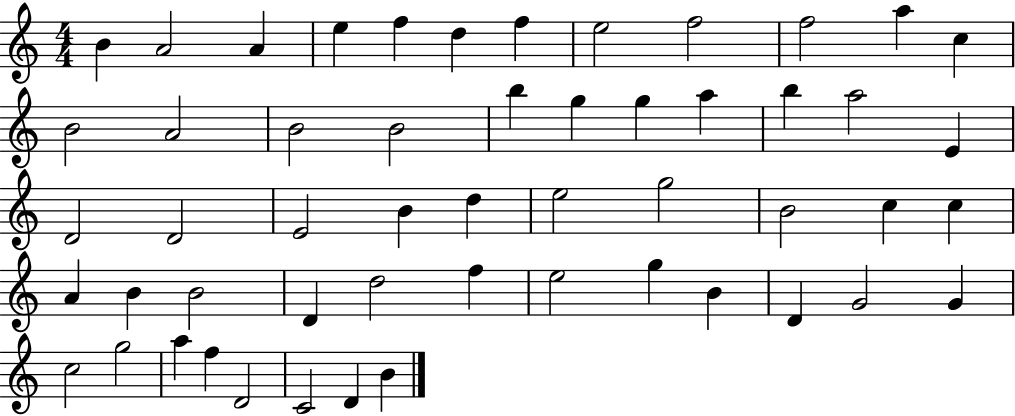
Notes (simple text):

B4/q A4/h A4/q E5/q F5/q D5/q F5/q E5/h F5/h F5/h A5/q C5/q B4/h A4/h B4/h B4/h B5/q G5/q G5/q A5/q B5/q A5/h E4/q D4/h D4/h E4/h B4/q D5/q E5/h G5/h B4/h C5/q C5/q A4/q B4/q B4/h D4/q D5/h F5/q E5/h G5/q B4/q D4/q G4/h G4/q C5/h G5/h A5/q F5/q D4/h C4/h D4/q B4/q